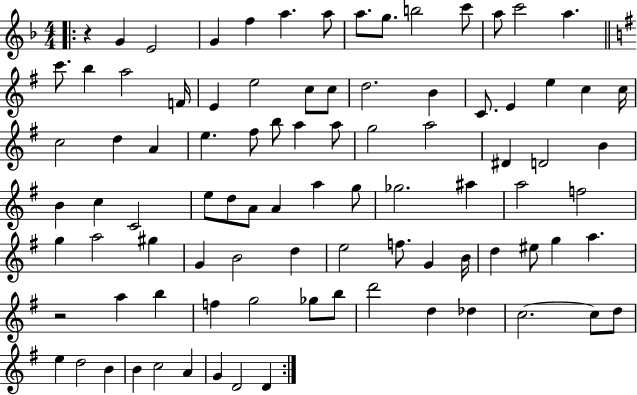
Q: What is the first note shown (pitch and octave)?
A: G4